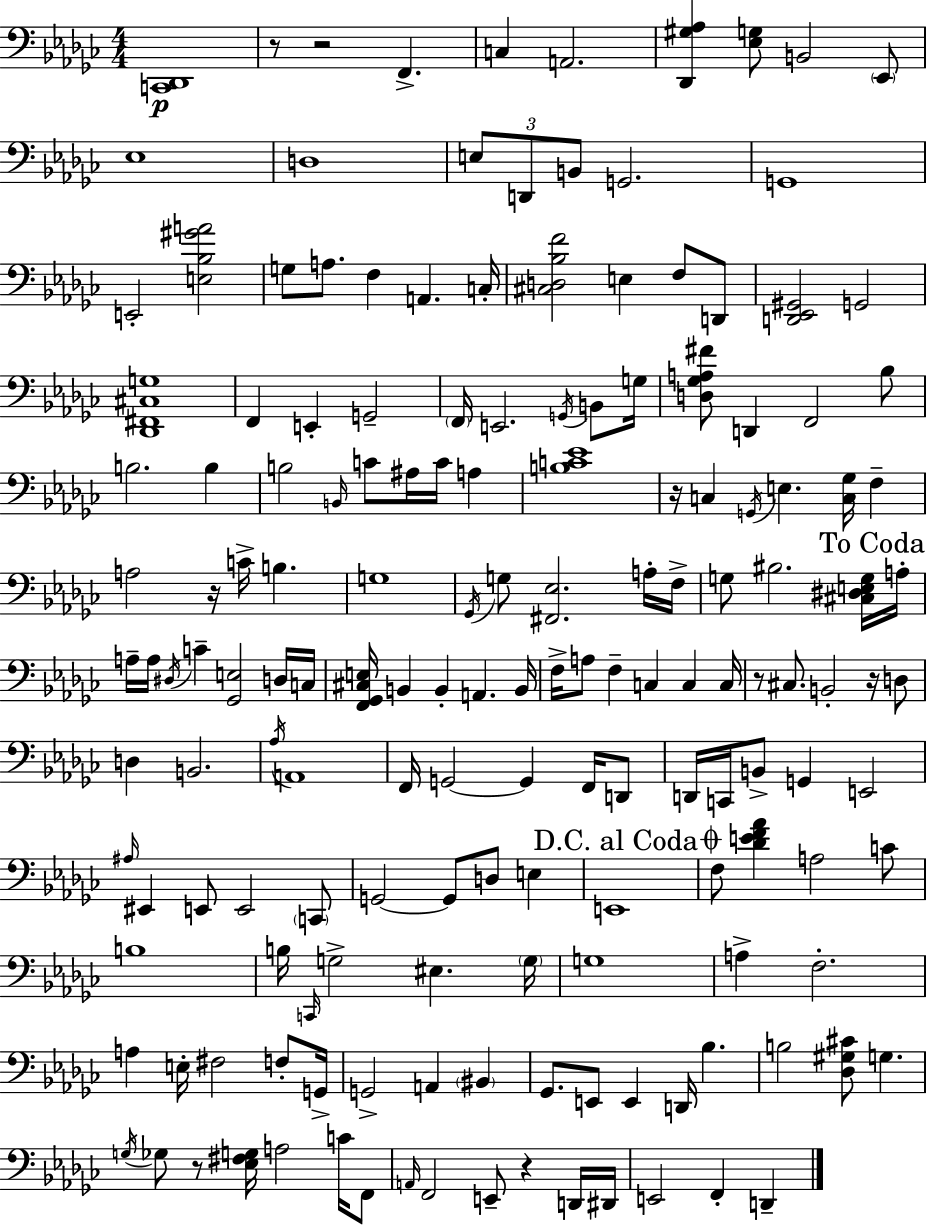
{
  \clef bass
  \numericTimeSignature
  \time 4/4
  \key ees \minor
  <c, des,>1\p | r8 r2 f,4.-> | c4 a,2. | <des, gis aes>4 <ees g>8 b,2 \parenthesize ees,8 | \break ees1 | d1 | \tuplet 3/2 { e8 d,8 b,8 } g,2. | g,1 | \break e,2-. <e bes gis' a'>2 | g8 a8. f4 a,4. c16-. | <cis d bes f'>2 e4 f8 d,8 | <d, ees, gis,>2 g,2 | \break <des, fis, cis g>1 | f,4 e,4-. g,2-- | \parenthesize f,16 e,2. \acciaccatura { g,16 } b,8 g16 | <d ges a fis'>8 d,4 f,2 bes8 | \break b2. b4 | b2 \grace { b,16 } c'8 ais16 c'16 a4 | <b c' ees'>1 | r16 c4 \acciaccatura { g,16 } e4. <c ges>16 f4-- | \break a2 r16 c'16-> b4. | g1 | \acciaccatura { ges,16 } g8 <fis, ees>2. a16-. f16-> | g8 bis2. <cis dis e g>16 a16-. | \break \once \override Score.RehearsalMark.break-visibility = #begin-of-line-invisible \once \override Score.RehearsalMark.self-alignment-X = #RIGHT \mark "To Coda" a16-- a16 \acciaccatura { dis16 } c'4-- <ges, e>2 d16 c16 | <f, ges, cis e>16 b,4 b,4-. a,4. b,16 | f16-> a8 f4-- c4 c4 c16 | r8 cis8. b,2-. r16 d8 | \break d4 b,2. | \acciaccatura { aes16 } a,1 | f,16 g,2~ g,4 f,16 d,8 | d,16 c,16 b,8-> g,4 e,2 | \break \grace { ais16 } eis,4 e,8 e,2 \parenthesize c,8 | g,2~ g,8 d8 e4 | e,1 | \once \override Score.RehearsalMark.break-visibility = #begin-of-line-invisible \once \override Score.RehearsalMark.self-alignment-X = #RIGHT \mark "D.C. al Coda" <>^\markup { \musicglyph "scripts.coda" } f8 <des' e' f' aes'>4 a2 c'8 | \break b1 | b16 \grace { c,16 } g2-> eis4. \parenthesize g16 | g1 | a4-> f2.-. | \break a4 e16-. fis2 f8-. g,16-> | g,2-> a,4 \parenthesize bis,4 | ges,8. e,8 e,4 d,16 bes4. | b2 <des gis cis'>8 g4. | \break \acciaccatura { g16 } ges8 r8 <ees fis g>16 a2 c'16 f,8 | \grace { a,16 } f,2 e,8-- r4 d,16 dis,16 | e,2 f,4-. d,4-- | \bar "|."
}